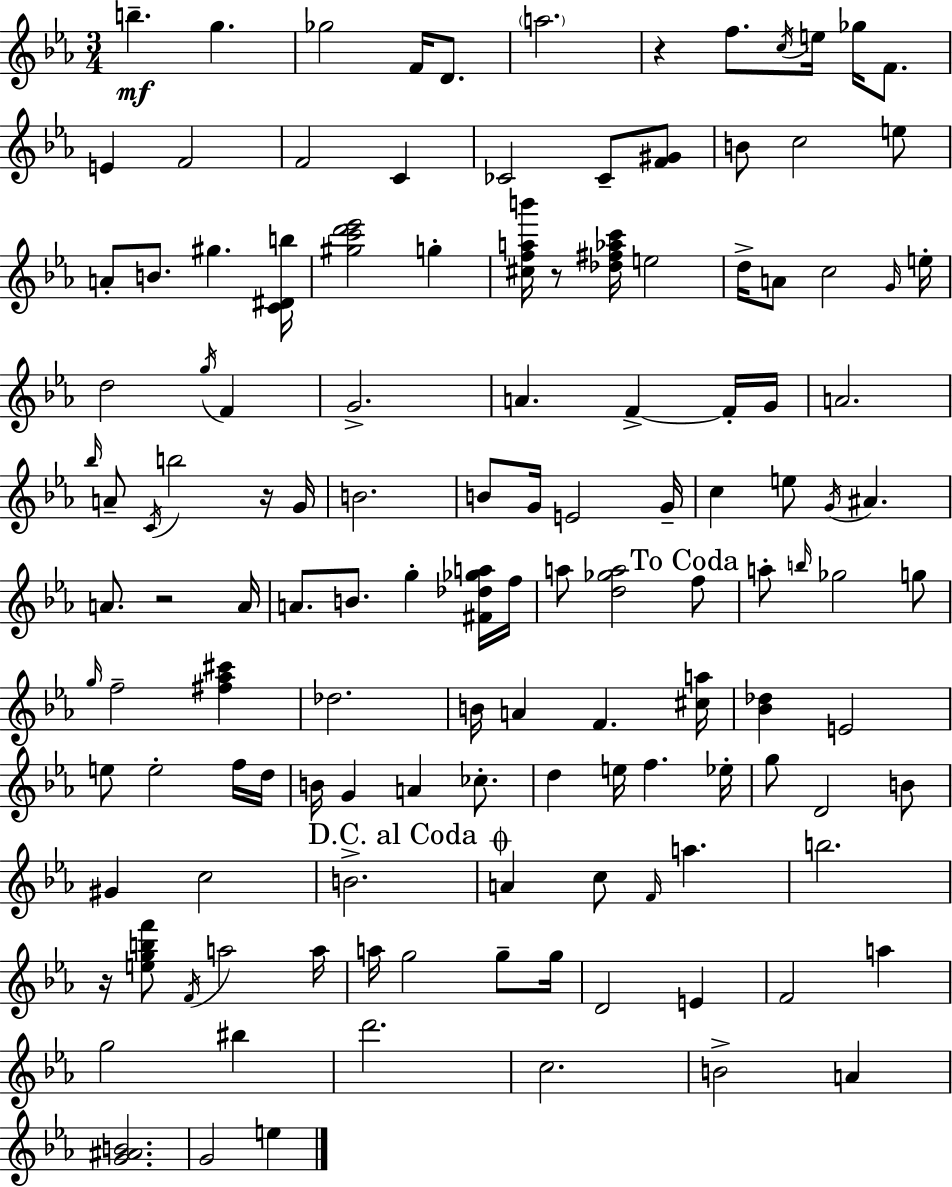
{
  \clef treble
  \numericTimeSignature
  \time 3/4
  \key ees \major
  b''4.--\mf g''4. | ges''2 f'16 d'8. | \parenthesize a''2. | r4 f''8. \acciaccatura { c''16 } e''16 ges''16 f'8. | \break e'4 f'2 | f'2 c'4 | ces'2 ces'8-- <f' gis'>8 | b'8 c''2 e''8 | \break a'8-. b'8. gis''4. <c' dis' b''>16 | <gis'' c''' d''' ees'''>2 g''4-. | <cis'' f'' a'' b'''>16 r8 <des'' fis'' aes'' c'''>16 e''2 | d''16-> a'8 c''2 \grace { g'16 } e''16-. | \break d''2 \acciaccatura { g''16 } f'4 | g'2.-> | a'4. f'4->~ f'16-. g'16 | a'2. | \break \grace { bes''16 } a'8-- \acciaccatura { c'16 } b''2 r16 g'16 | b'2. | b'8 g'16 e'2 g'16-- | c''4 e''8 \acciaccatura { g'16 } ais'4. | \break a'8. r2 a'16 | a'8. b'8. g''4-. <fis' des'' ges'' a''>16 f''16 | a''8 <d'' ges'' a''>2 f''8 | \once \override Score.RehearsalMark.break-visibility = #begin-of-line-invisible \once \override Score.RehearsalMark.self-alignment-X = #RIGHT \mark "To Coda" a''8-. \grace { b''16 } ges''2 g''8 | \break \grace { g''16 } f''2-- <fis'' aes'' cis'''>4 | des''2. | b'16 a'4 f'4. <cis'' a''>16 | <bes' des''>4 e'2 | \break e''8 e''2-. f''16 d''16 | b'16 g'4 a'4 ces''8.-. | d''4 e''16 f''4. ees''16-. | g''8 d'2 b'8 | \break gis'4 c''2 | b'2.-> | \once \override Score.RehearsalMark.break-visibility = #begin-of-line-invisible \once \override Score.RehearsalMark.self-alignment-X = #RIGHT \mark "D.C. al Coda" <>^\markup { \musicglyph "scripts.coda" } a'4 c''8 \grace { f'16 } a''4. | b''2. | \break r16 <e'' g'' b'' f'''>8 \acciaccatura { f'16 } a''2 a''16 | a''16 g''2 g''8-- g''16 | d'2 e'4 | f'2 a''4 | \break g''2 bis''4 | d'''2. | c''2. | b'2-> a'4 | \break <g' ais' b'>2. | g'2 e''4 | \bar "|."
}